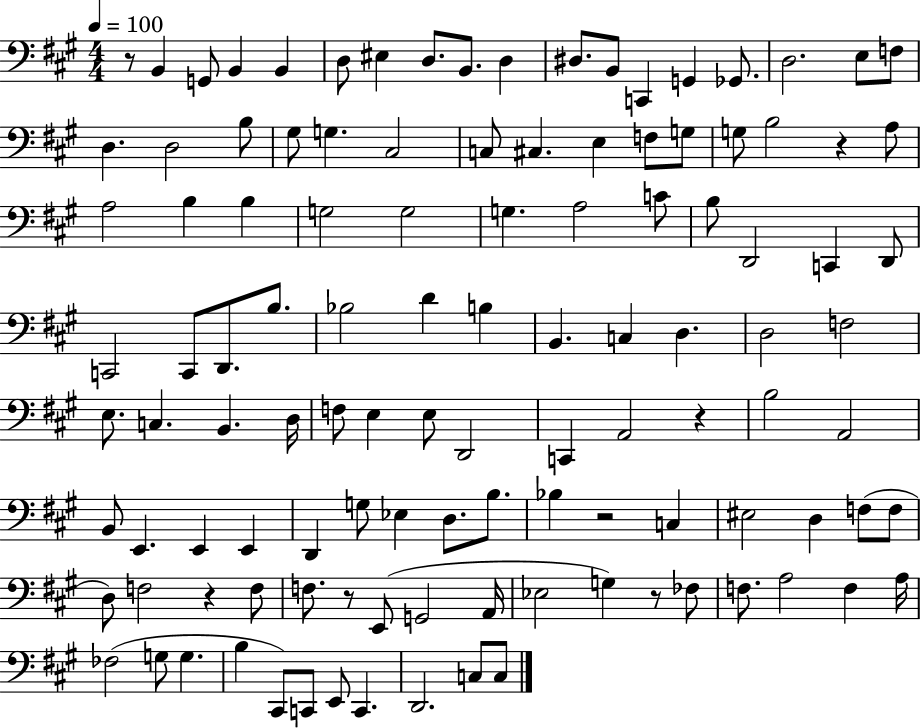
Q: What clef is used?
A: bass